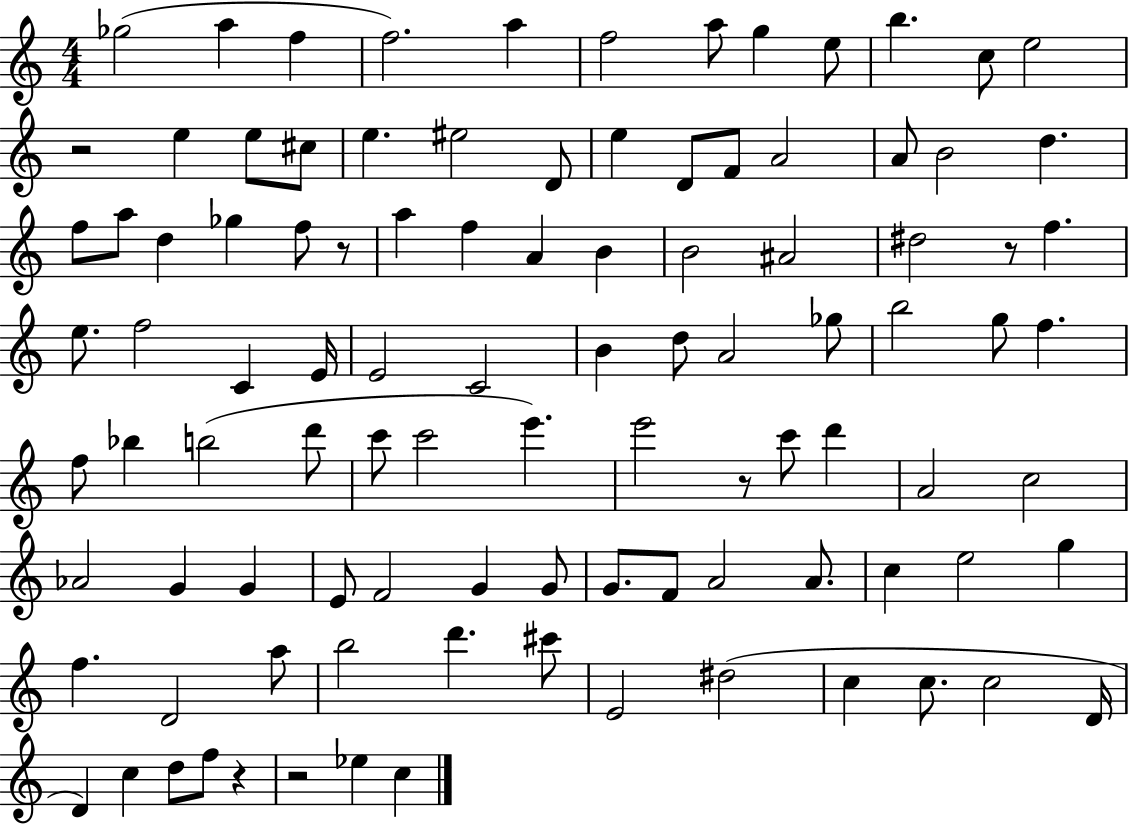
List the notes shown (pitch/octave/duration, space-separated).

Gb5/h A5/q F5/q F5/h. A5/q F5/h A5/e G5/q E5/e B5/q. C5/e E5/h R/h E5/q E5/e C#5/e E5/q. E#5/h D4/e E5/q D4/e F4/e A4/h A4/e B4/h D5/q. F5/e A5/e D5/q Gb5/q F5/e R/e A5/q F5/q A4/q B4/q B4/h A#4/h D#5/h R/e F5/q. E5/e. F5/h C4/q E4/s E4/h C4/h B4/q D5/e A4/h Gb5/e B5/h G5/e F5/q. F5/e Bb5/q B5/h D6/e C6/e C6/h E6/q. E6/h R/e C6/e D6/q A4/h C5/h Ab4/h G4/q G4/q E4/e F4/h G4/q G4/e G4/e. F4/e A4/h A4/e. C5/q E5/h G5/q F5/q. D4/h A5/e B5/h D6/q. C#6/e E4/h D#5/h C5/q C5/e. C5/h D4/s D4/q C5/q D5/e F5/e R/q R/h Eb5/q C5/q